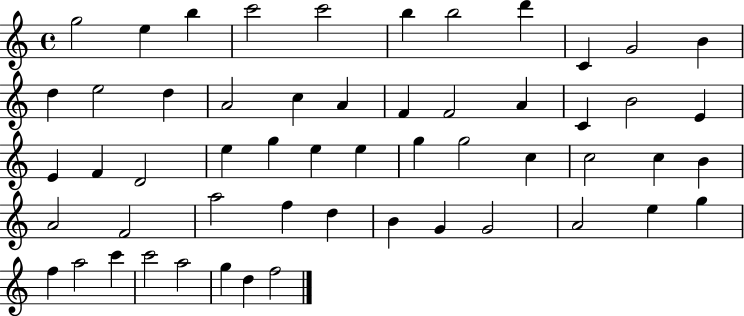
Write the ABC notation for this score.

X:1
T:
M:C
L:1/8
K:C
g4 e2 b2 | c'4 c'4 | b2 b4 d'2 | C2 G4 B2 |
d2 e4 d2 | A4 c2 A2 | F2 F4 A2 | C2 B4 E2 |
E2 F2 D4 | e2 g2 e2 e2 | g2 g4 c2 | c4 c2 B2 |
A4 F4 | a4 f2 d2 | B2 G2 G4 | A4 e2 g2 |
f2 a4 c'2 | c'4 a4 | g2 d2 f4 |]